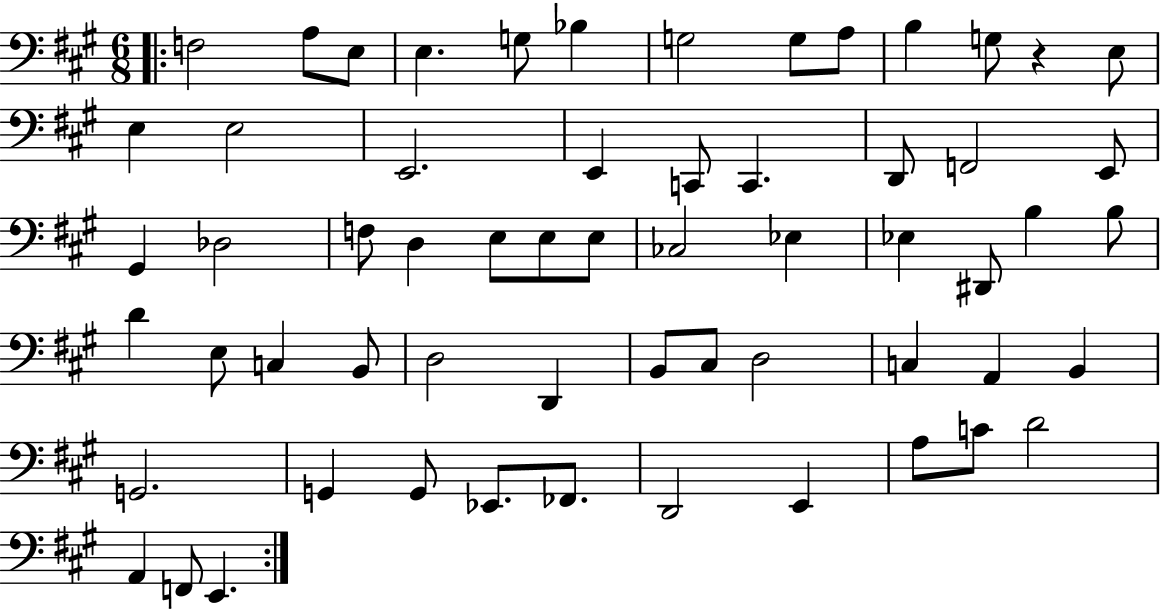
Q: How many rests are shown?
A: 1